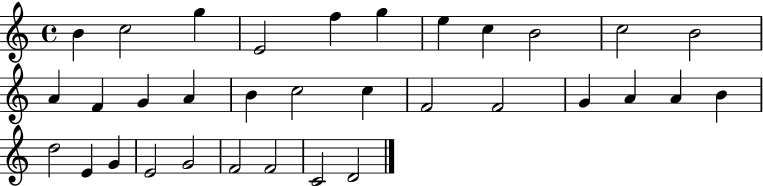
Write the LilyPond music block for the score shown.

{
  \clef treble
  \time 4/4
  \defaultTimeSignature
  \key c \major
  b'4 c''2 g''4 | e'2 f''4 g''4 | e''4 c''4 b'2 | c''2 b'2 | \break a'4 f'4 g'4 a'4 | b'4 c''2 c''4 | f'2 f'2 | g'4 a'4 a'4 b'4 | \break d''2 e'4 g'4 | e'2 g'2 | f'2 f'2 | c'2 d'2 | \break \bar "|."
}